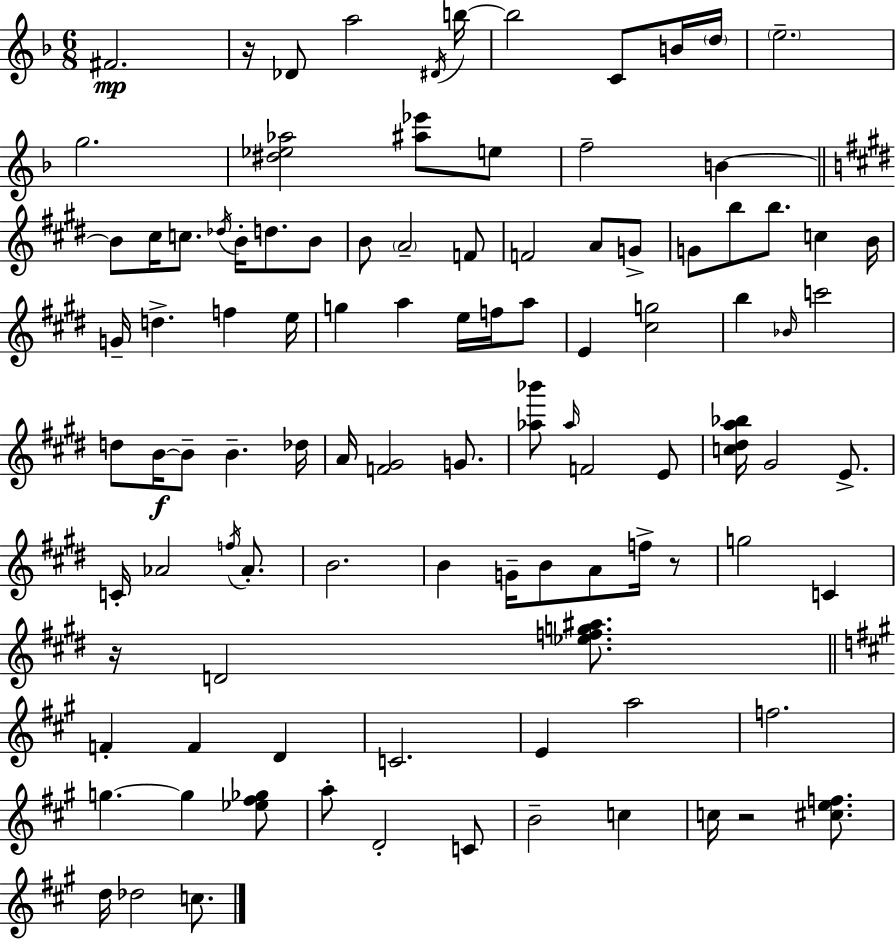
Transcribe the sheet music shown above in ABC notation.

X:1
T:
M:6/8
L:1/8
K:F
!mp!^F6 | z/2 _D a4 {/^D/2} =b/2- | =b4 C =B/2 d/2 | !tenuto!e6 |
g6 | [^d_e_a]4 [^a_e'] =e | !tenuto!f4 =B2- ||
K:E
B c/2 =c3/2 {/_d/2} .B/2 =d3/2 B | B !tenuto!A4 =F | =F4 A !accent!=G | =G b b3/2 =c2 B/2 |
!tenuto!=G/2 !accent!=d3 =f2 e/2 | =g2 a2 e/2 =f/2 a | E2 [c=g]4 | b2 {_B/2} =c'4 |
=d !f!B/2- !tenuto!B !tenuto!B3 _d/2 | A/2 [=FG]4 =G3/2 | [_a_b'] {_a/2} =F4 E | [=cda_b]/2 G4 !accent!E3/2 |
.=C/2 _A4 {/=f/2} ._A3/2 | B6 | B2 !tenuto!=G/2 B A !accent!=f/2 z | =g4 =C2 |
z/2 =D4 [_e=f=g^a]3/2 ||
K:A
.=F2 =F2 D2 | =C6 | E2 a4 | =f6 |
=g3- =g2 [_ef_g] | .a .D4 =C | !tenuto!B4 =c2 | =c/2 z4 [^ce=f]3/2 |
d/2 _d4 =c3/2 |]